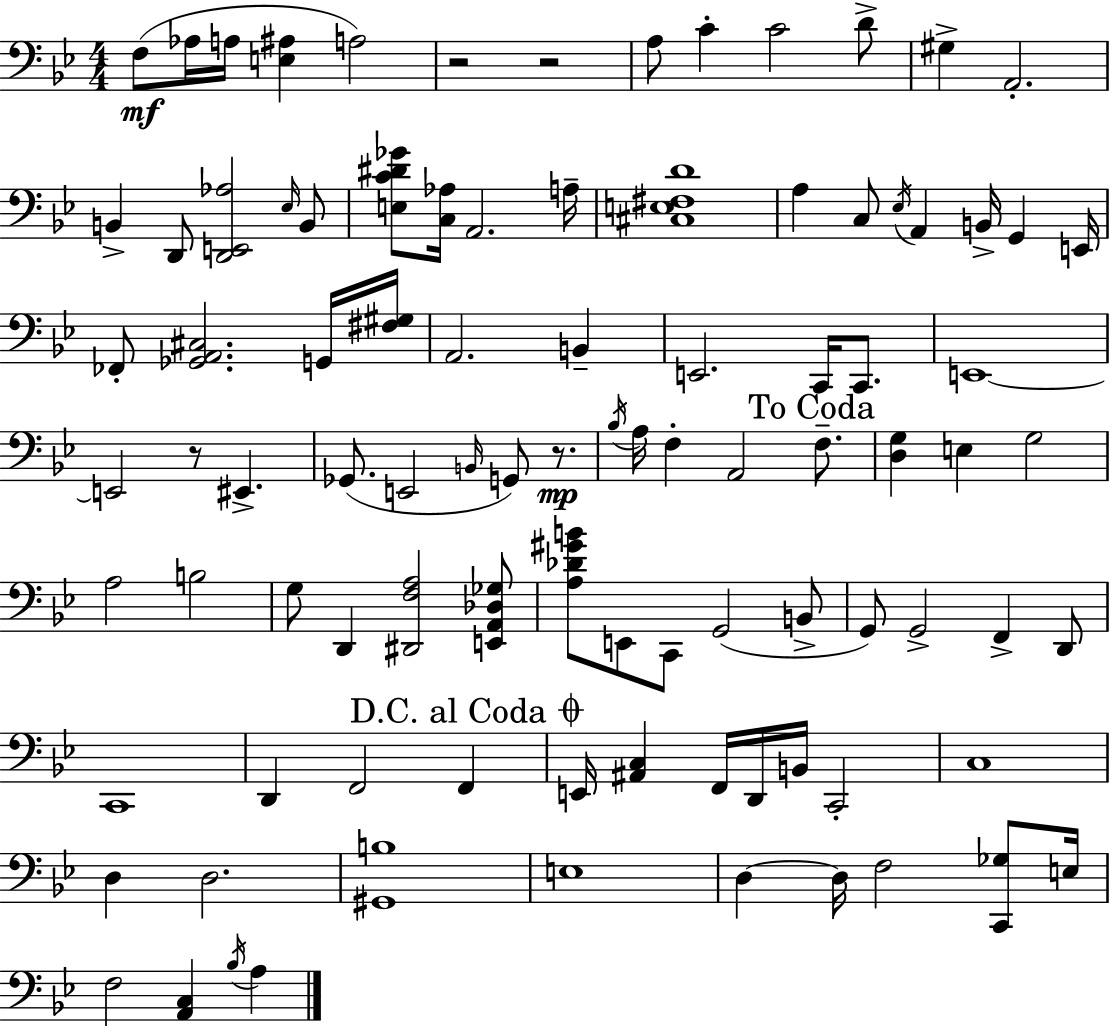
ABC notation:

X:1
T:
M:4/4
L:1/8
K:Bb clef=bass
(!mf!F, _A,/2 =A,/2 [=E,^A,]2 =A,4) | z4 z4 | A, .C2 C4 !accent!D | !accent!^G,2 .A,,6 |
!accent!=B,,2 D,, [D,,=E,,_A,]4 {_E,/2} =B,, | [=E,C^D_G] [C,_A,]/2 =A,,6 !tenuto!=A,/2 | [^C,=E,^F,D]8 | A,2 C, {/E,/2} A,,2 !accent!=B,,/2 G,,2 =E,,/2 |
._F,, [_G,,A,,^C,]6 =G,,/2 [^F,^G,]/2 | A,,6 !tenuto!=B,,2 | =E,,6 C,,/2 C,,3/2 | =E,,8- |
=E,,4 z !accent!^E,,3 | (_G,,3/2 =E,,4 {=B,,/2} =G,,) !mp!z3/2 | {/B,/2} A,/2 .F,2 A,,4 !tenuto!F,3/2 "^To Coda"| [D,G,]2 =E,2 G,4 |
A,4 =B,4 | G, D,,2 [^D,,F,A,]4 [=E,,A,,_D,_G,] | [A,_D^G=B] =E,, C,, (=G,,4 !accent!=B,, | G,,) !accent!G,,4 !accent!F,,2 D,, |
C,,8 | D,,2 F,,4 F,,2 "^D.C. al Coda"| !coda!=E,,/2 [^A,,C,]2 F,,/2 D,,/2 =B,,/2 .C,,4 | C,8 |
D,2 D,6 | [^G,,=B,]8 | =E,8 | D,2- D,/2 F,4 [C,,_G,] =E,/2 |
F,4 [A,,C,]2 {/B,/2} A,2 |]